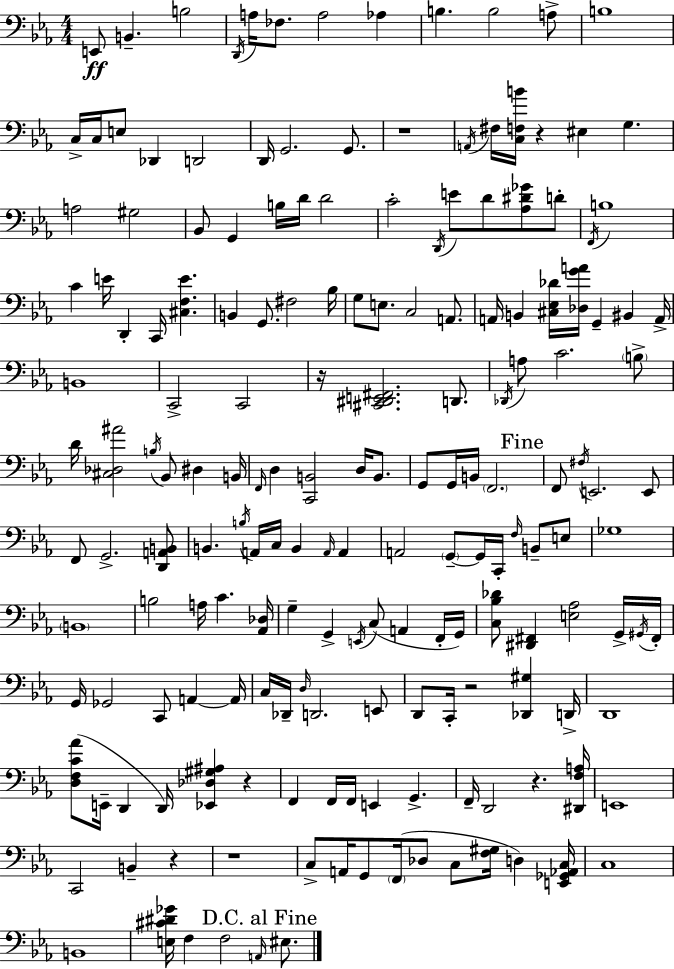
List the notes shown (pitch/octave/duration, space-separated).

E2/e B2/q. B3/h {D2/s} A3/s Fb3/e. A3/h Ab3/q B3/q. B3/h A3/e B3/w C3/s C3/s E3/e Db2/q D2/h D2/s G2/h. G2/e. R/w {A2/s} F#3/s [C3,F3,B4]/s R/q E#3/q G3/q. A3/h G#3/h Bb2/e G2/q B3/s D4/s D4/h C4/h {D2/s} E4/e D4/e [Ab3,D#4,Gb4]/e D4/e {F2/s} B3/w C4/q E4/s D2/q C2/s [C#3,F3,E4]/q. B2/q G2/e. F#3/h Bb3/s G3/e E3/e. C3/h A2/e. A2/s B2/q [C#3,Eb3,Db4]/s [Db3,G4,A4]/s G2/q B#2/q A2/s B2/w C2/h C2/h R/s [C#2,D#2,E2,F#2]/h. D2/e. {Db2/s} A3/e C4/h. B3/e D4/s [C#3,Db3,A#4]/h {B3/s} Bb2/e D#3/q B2/s {F2/s} D3/q [C2,B2]/h D3/s B2/e. G2/e G2/s B2/s F2/h. F2/e {F#3/s} E2/h. E2/e F2/e G2/h. [D2,A2,B2]/e B2/q. {B3/s} A2/s C3/s B2/q {A2/s} A2/q A2/h G2/e G2/s C2/s {F3/s} B2/e E3/e Gb3/w B2/w B3/h A3/s C4/q. [Ab2,Db3]/s G3/q G2/q {E2/s} C3/e A2/q F2/s G2/s [C3,Bb3,Db4]/e [D#2,F#2]/q [E3,Ab3]/h G2/s {G#2/s} F#2/s G2/s Gb2/h C2/e A2/q A2/s C3/s Db2/s {D3/s} D2/h. E2/e D2/e C2/s R/h [Db2,G#3]/q D2/s D2/w [D3,F3,C4,Ab4]/e E2/s D2/q D2/s [Eb2,Db3,G#3,A#3]/q R/q F2/q F2/s F2/s E2/q G2/q. F2/s D2/h R/q. [D#2,F3,A3]/s E2/w C2/h B2/q R/q R/w C3/e A2/s G2/e F2/s Db3/e C3/e [F3,G#3]/s D3/q [E2,Gb2,Ab2,C3]/s C3/w B2/w [E3,C#4,D#4,Gb4]/s F3/q F3/h {A2/s} E#3/e.